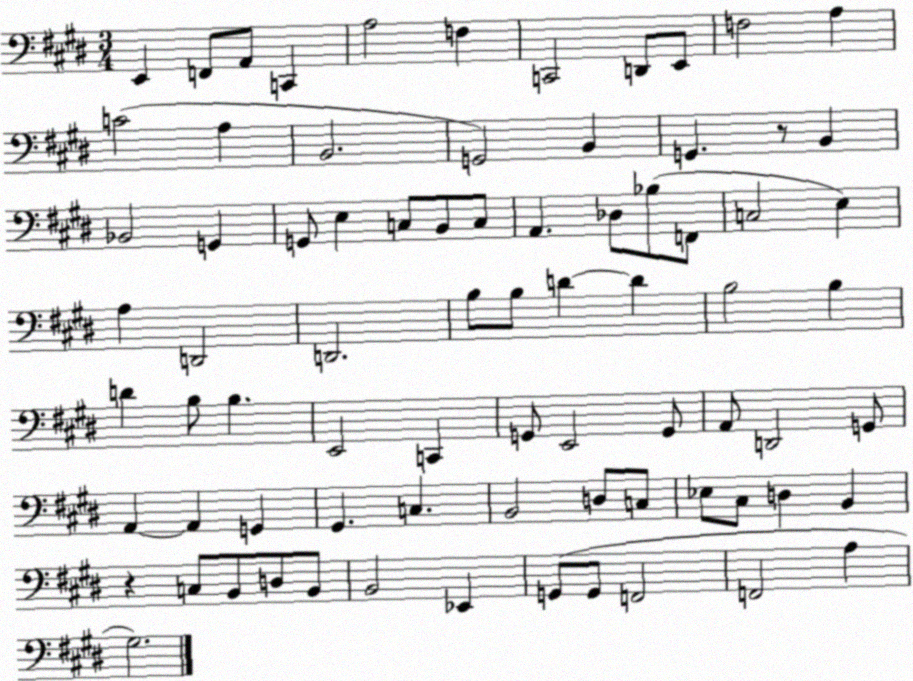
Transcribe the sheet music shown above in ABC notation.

X:1
T:
M:3/4
L:1/8
K:E clef=bass
E,,2 =F,, A,, =C,,2 | A,4 =F,2 | =C,,4 =D,, E,, | =F,4 A,2 |
(=C4 A,2 | B,,6 | =G,,4) B,,2 | =G,,3 z B,,2 |
_B,,4 =G,,2 | =G,, E,2 =C, B,, =C, | A,,3 _D, (_B, =F,, | =C,4 E,2) |
A,2 =D,,4 | =D,,6 | B, B, =D2- =D2 | B,4 B,2 |
=D2 B, B,3 | E,,4 =C,,2 | =G,, E,,4 =G,, | A,, =D,,4 =G,, |
A,,2- A,,2 =G,,2 | G,,3 =C,3 | B,,4 =D, =C, | _E, C, =D,2 B,,2 |
z2 =C, B,, =D, B,, | B,,4 _E,,2 | (=G,, =G,, =F,,4 | =F,,4 A,2 |
G,6) |]